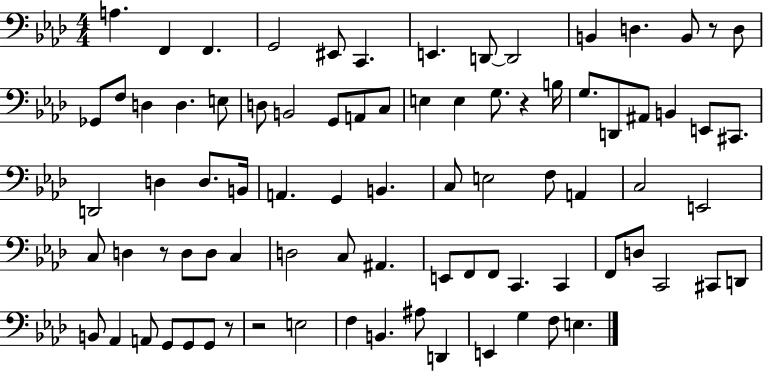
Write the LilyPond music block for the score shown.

{
  \clef bass
  \numericTimeSignature
  \time 4/4
  \key aes \major
  a4. f,4 f,4. | g,2 eis,8 c,4. | e,4. d,8~ d,2 | b,4 d4. b,8 r8 d8 | \break ges,8 f8 d4 d4. e8 | d8 b,2 g,8 a,8 c8 | e4 e4 g8. r4 b16 | g8. d,8 ais,8 b,4 e,8 cis,8. | \break d,2 d4 d8. b,16 | a,4. g,4 b,4. | c8 e2 f8 a,4 | c2 e,2 | \break c8 d4 r8 d8 d8 c4 | d2 c8 ais,4. | e,8 f,8 f,8 c,4. c,4 | f,8 d8 c,2 cis,8 d,8 | \break b,8 aes,4 a,8 g,8 g,8 g,8 r8 | r2 e2 | f4 b,4. ais8 d,4 | e,4 g4 f8 e4. | \break \bar "|."
}